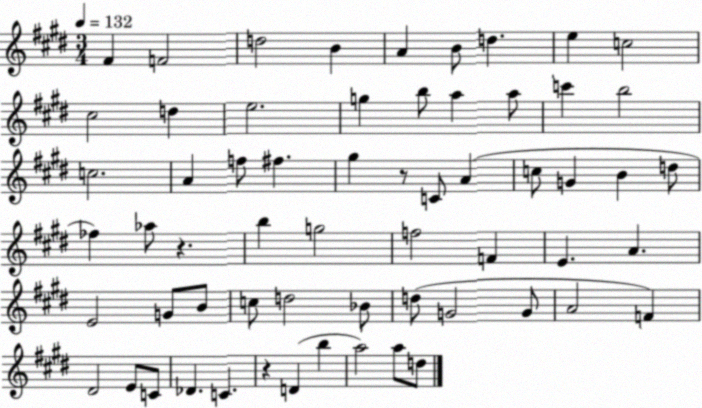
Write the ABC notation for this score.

X:1
T:
M:3/4
L:1/8
Q:1/4=132
K:E
F2 =F4 | =d4 B2 | A2 B =d3 | e2 =c4 |
c4 =d2 | e6 | =g2 b a2 a | =c'2 b4 |
=c6 | A2 =f ^f3 | g2 z =C (A2 | =c =G2 B2 =d |
_f2) _a z3 | b2 =g4 | =f4 =F2 | E3 A3 |
E4 =G B | =c =d4 _B | (=d =G4 =G | A4 =F2) |
D4 E =C | _D3 =C3 | z2 (=D2 b2 | a4) a =d |]